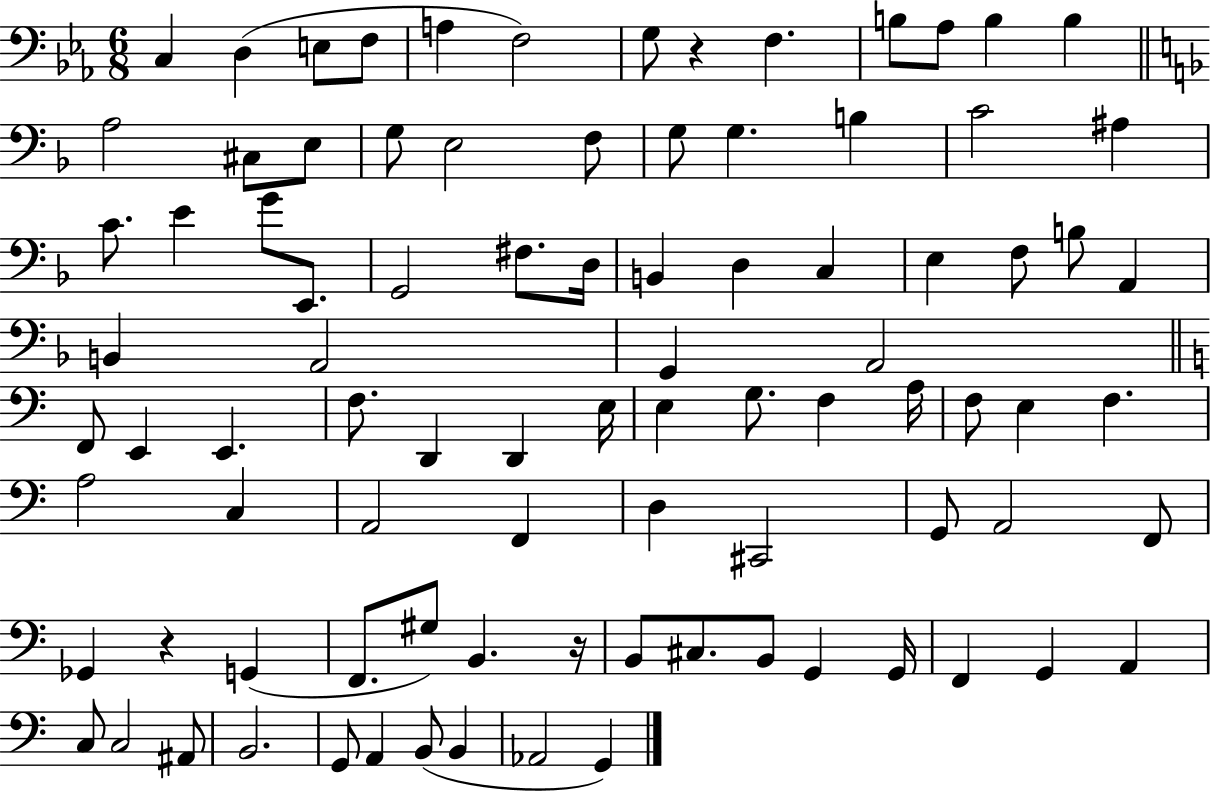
C3/q D3/q E3/e F3/e A3/q F3/h G3/e R/q F3/q. B3/e Ab3/e B3/q B3/q A3/h C#3/e E3/e G3/e E3/h F3/e G3/e G3/q. B3/q C4/h A#3/q C4/e. E4/q G4/e E2/e. G2/h F#3/e. D3/s B2/q D3/q C3/q E3/q F3/e B3/e A2/q B2/q A2/h G2/q A2/h F2/e E2/q E2/q. F3/e. D2/q D2/q E3/s E3/q G3/e. F3/q A3/s F3/e E3/q F3/q. A3/h C3/q A2/h F2/q D3/q C#2/h G2/e A2/h F2/e Gb2/q R/q G2/q F2/e. G#3/e B2/q. R/s B2/e C#3/e. B2/e G2/q G2/s F2/q G2/q A2/q C3/e C3/h A#2/e B2/h. G2/e A2/q B2/e B2/q Ab2/h G2/q